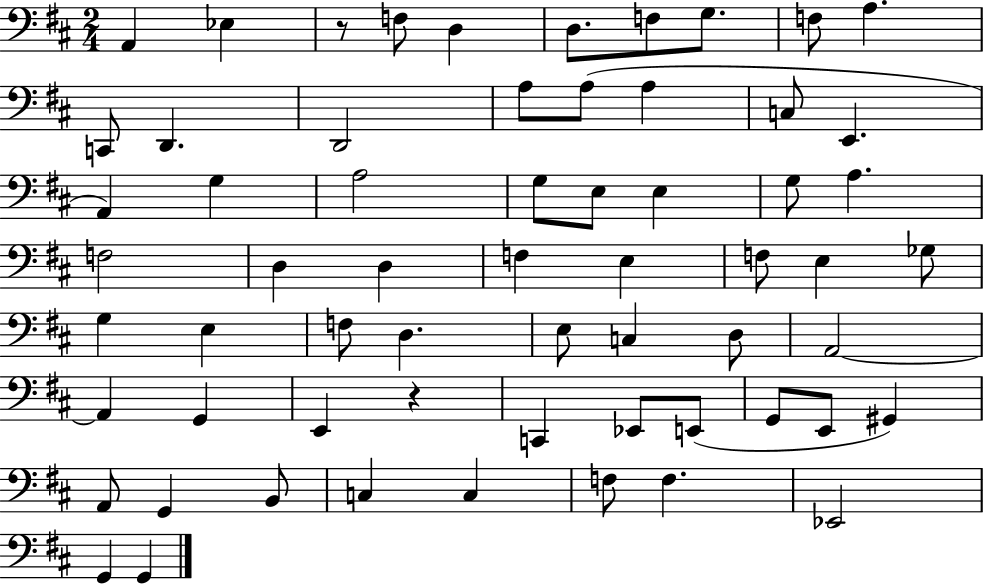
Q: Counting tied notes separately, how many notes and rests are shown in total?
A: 62